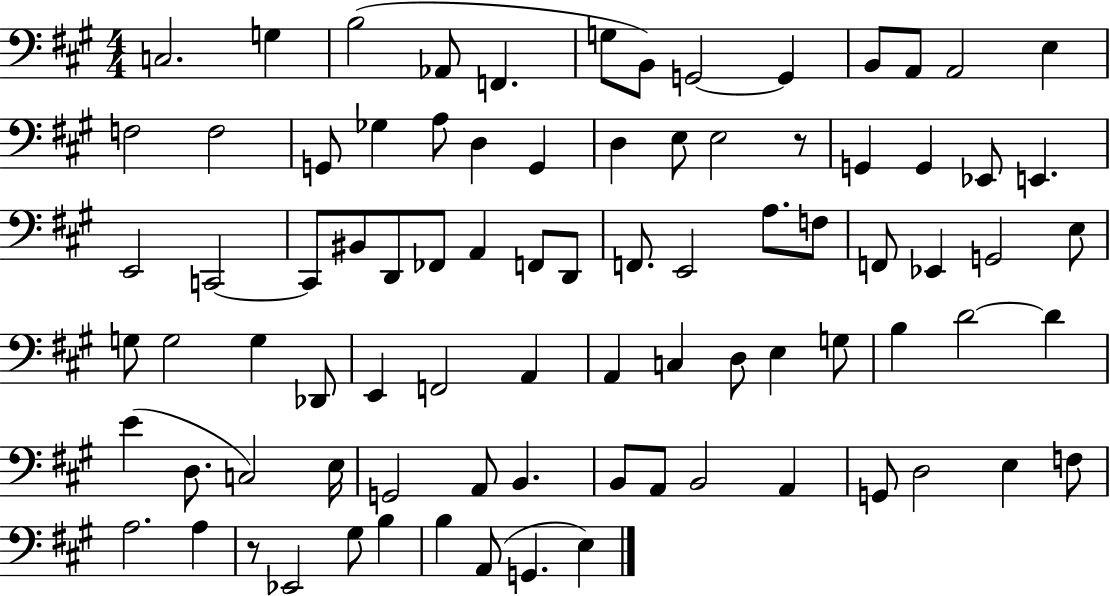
{
  \clef bass
  \numericTimeSignature
  \time 4/4
  \key a \major
  c2. g4 | b2( aes,8 f,4. | g8 b,8) g,2~ g,4 | b,8 a,8 a,2 e4 | \break f2 f2 | g,8 ges4 a8 d4 g,4 | d4 e8 e2 r8 | g,4 g,4 ees,8 e,4. | \break e,2 c,2~ | c,8 bis,8 d,8 fes,8 a,4 f,8 d,8 | f,8. e,2 a8. f8 | f,8 ees,4 g,2 e8 | \break g8 g2 g4 des,8 | e,4 f,2 a,4 | a,4 c4 d8 e4 g8 | b4 d'2~ d'4 | \break e'4( d8. c2) e16 | g,2 a,8 b,4. | b,8 a,8 b,2 a,4 | g,8 d2 e4 f8 | \break a2. a4 | r8 ees,2 gis8 b4 | b4 a,8( g,4. e4) | \bar "|."
}